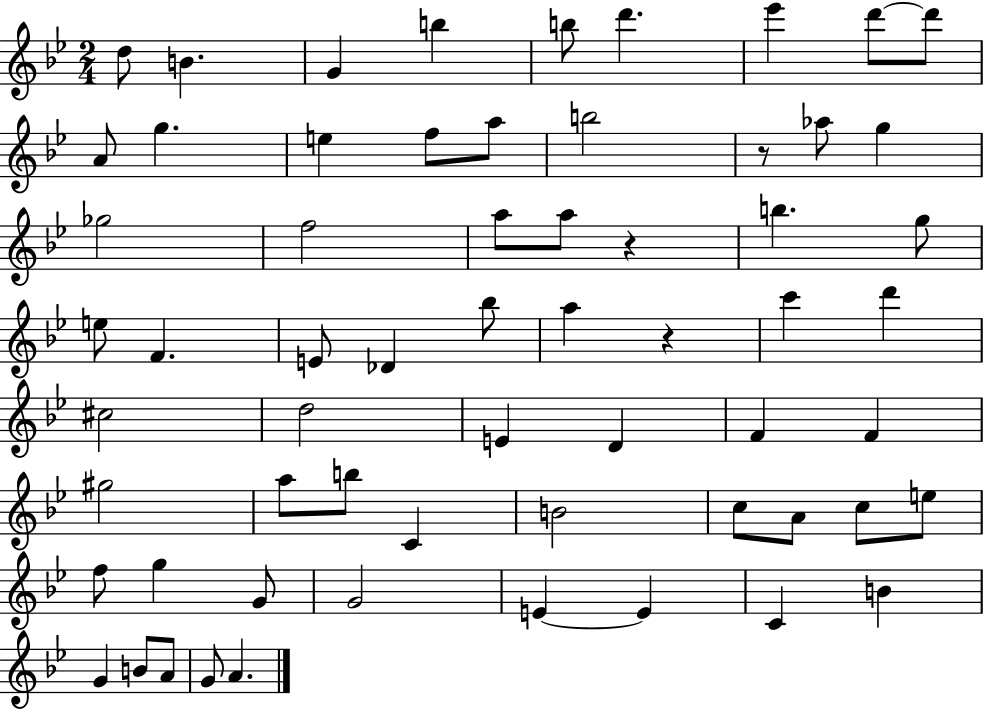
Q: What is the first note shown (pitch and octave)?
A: D5